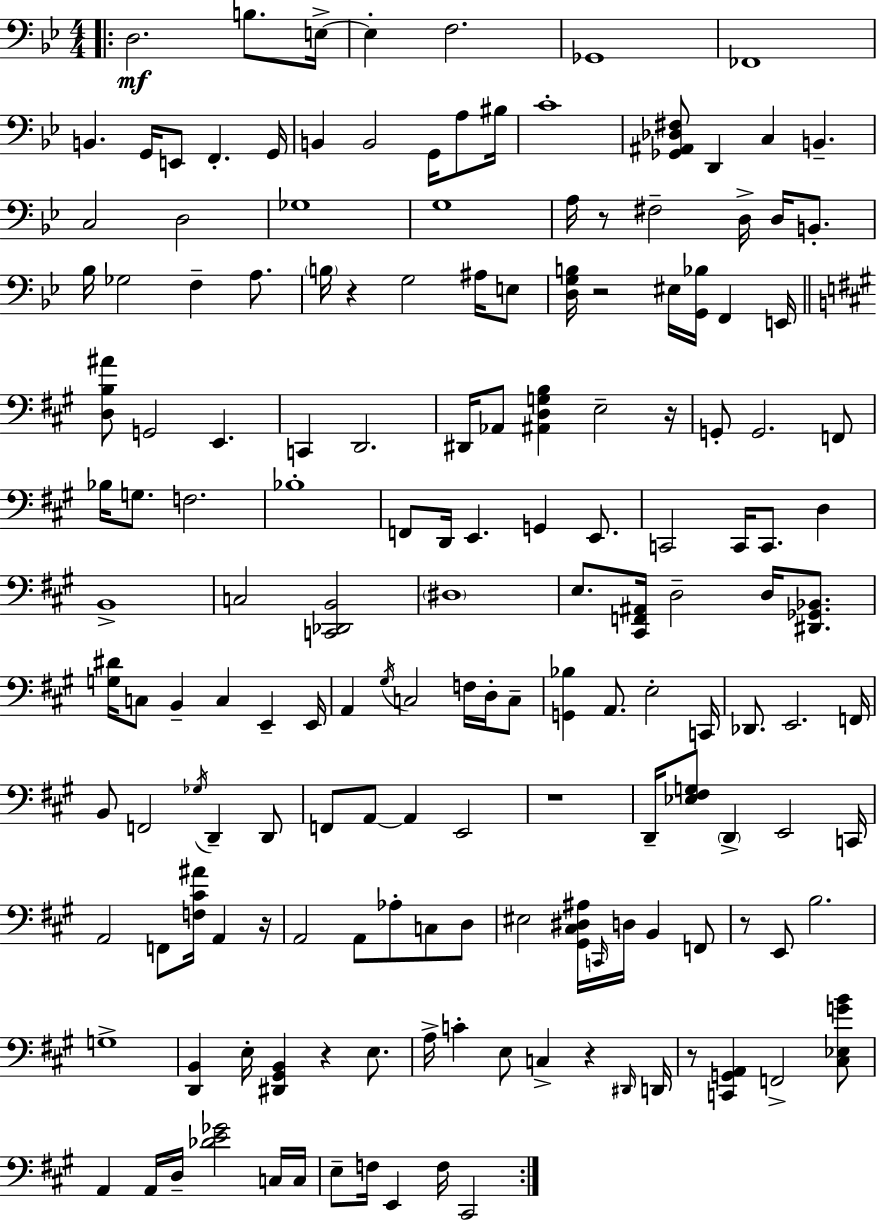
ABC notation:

X:1
T:
M:4/4
L:1/8
K:Bb clef=bass
|: !mf!D,6 =B,3/2 !accent!=E,/2- | .=E,2 F,6 | _G,,8 | _F,,8 |
=B,,3 G,,/2 =E,, .F,,3 G,,/2 | =B,,2 =B,,4 G,,/2 A, ^B,/2 | .C8 | [_G,,^A,,_D,^F,] =D,,2 C,2 !tenuto!=B,,3 |
C,4 D,4 | _G,8 | G,8 | A,/2 z !tenuto!^F,4 !accent!D,/2 D,/2 .=B,,3/2 |
B,/2 _G,4 !tenuto!F,2 A,3/2 | =B,/2 z2 G,4 ^A,/2 =E, | [D,G,=B,]/2 z4 ^E,/2 [G,,_B,]/2 F,,2 =E,,/2 ||
K:A clef=bass
[D,B,^A] =G,,4 E,,3 | =C,,2 D,,6 | ^D,,/2 _A,, [^A,,=D,=G,B,]2 !tenuto!E,4 z/2 | .=G,, =G,,6 =F,, |
_B,/2 =G,3/2 =F,6 | ._B,8 | =F,, D,,/2 E,,3 =G,,2 E,,3/2 | =C,,4 =C,,/2 =C,,3/2 D,2 |
!accent!B,,8 | =C,4 [=C,,_D,,B,,]4 | ^D,8 | E,3/2 [C,,=F,,^A,,]/2 !tenuto!D,4 D,/2 [^D,,_G,,_B,,]3/2 |
[=G,^D]/2 =C, !tenuto!B,,2 =C,2 !tenuto!E,,2 E,,/2 | A,,2 {/G,/2} =C,4 =F,/2 .D,/2 !tenuto!=C, | [=G,,_B,]2 A,,3/2 .E,4 =C,,/2 | _D,,3/2 E,,6 =F,,/2 |
B,, =F,,4 {/_G,/2} !tenuto!D,,2 D,, | =F,, A,,- A,,2 E,,4 | z8 | !tenuto!D,,/2 [_E,F,=G,] !accent!D,,2 =E,,4 =C,,/2 |
A,,4 =F,, [=F,C^A]/2 =A,,2 z/2 | A,,4 A,, ._A, =C, D, | ^E,4 [G,,C,^D,^A,]/2 {=C,,/2} =D,/2 B,,2 =F,, | z E,, B,6 |
!accent!=G,8 | [D,,B,,]2 .E,/2 [^D,,G,,B,,]2 z2 E,3/2 | !accent!A,/2 .=C2 E, !accent!=C,2 z2 {^D,,/2} =D,,/2 | z [=C,,=G,,A,,]2 !accent!=F,,4 [^C,_E,=GB] |
A,,2 A,,/2 !tenuto!D,/2 [_DE_G]4 =C,/2 =C,/2 | !tenuto!E, =F,/2 E,,2 =F,/2 C,,4 :|